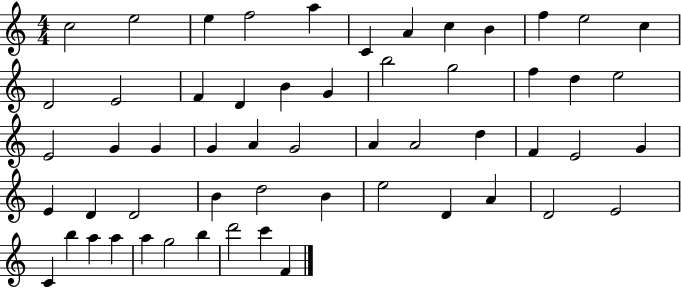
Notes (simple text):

C5/h E5/h E5/q F5/h A5/q C4/q A4/q C5/q B4/q F5/q E5/h C5/q D4/h E4/h F4/q D4/q B4/q G4/q B5/h G5/h F5/q D5/q E5/h E4/h G4/q G4/q G4/q A4/q G4/h A4/q A4/h D5/q F4/q E4/h G4/q E4/q D4/q D4/h B4/q D5/h B4/q E5/h D4/q A4/q D4/h E4/h C4/q B5/q A5/q A5/q A5/q G5/h B5/q D6/h C6/q F4/q